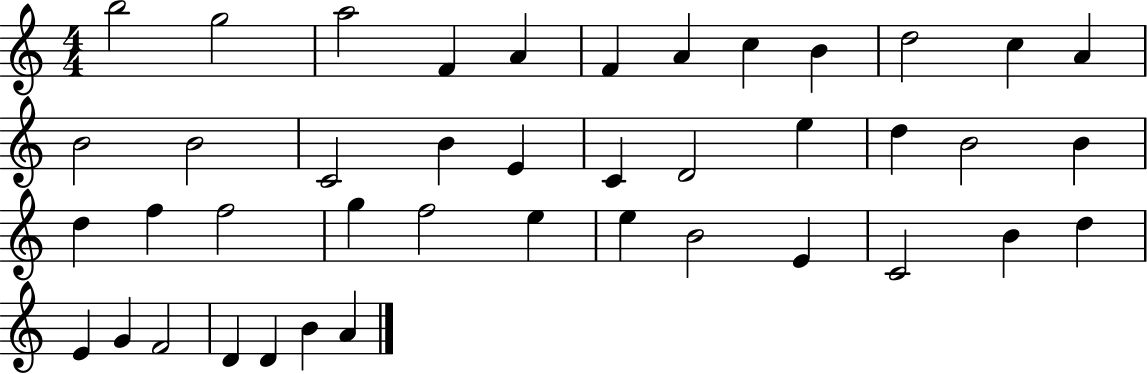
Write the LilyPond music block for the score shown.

{
  \clef treble
  \numericTimeSignature
  \time 4/4
  \key c \major
  b''2 g''2 | a''2 f'4 a'4 | f'4 a'4 c''4 b'4 | d''2 c''4 a'4 | \break b'2 b'2 | c'2 b'4 e'4 | c'4 d'2 e''4 | d''4 b'2 b'4 | \break d''4 f''4 f''2 | g''4 f''2 e''4 | e''4 b'2 e'4 | c'2 b'4 d''4 | \break e'4 g'4 f'2 | d'4 d'4 b'4 a'4 | \bar "|."
}